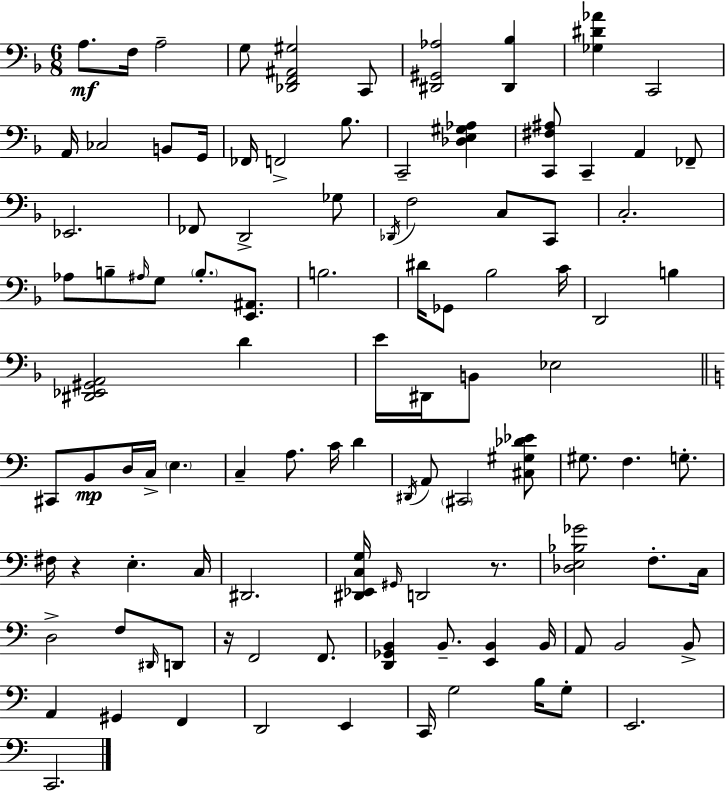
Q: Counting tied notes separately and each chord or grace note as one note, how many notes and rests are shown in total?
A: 104